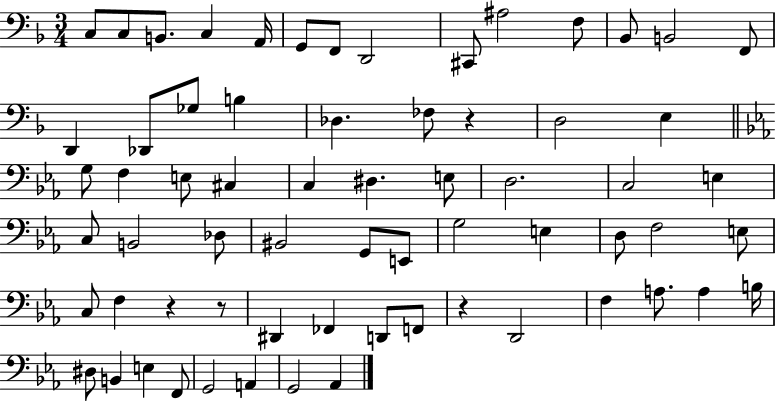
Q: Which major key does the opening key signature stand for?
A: F major